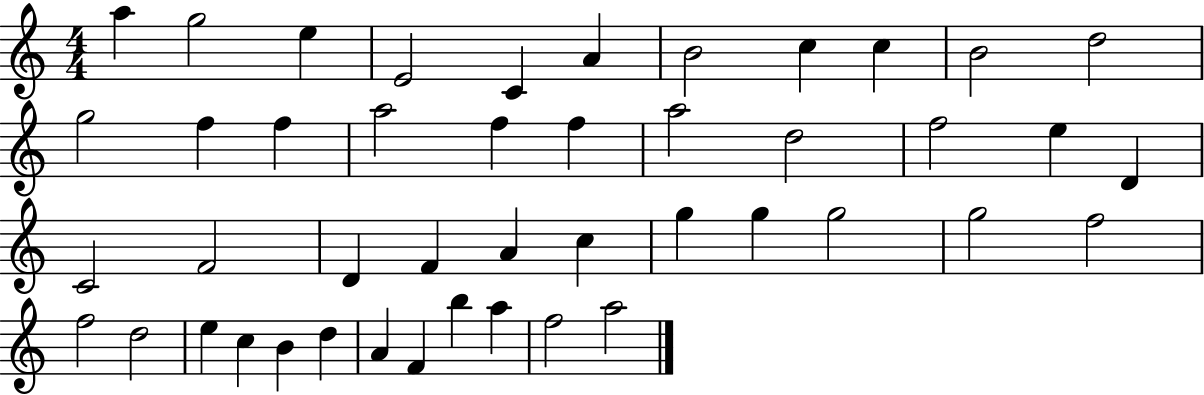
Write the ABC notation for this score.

X:1
T:
M:4/4
L:1/8
K:C
a2 g4 e2 | E4 C2 A2 | B4 c2 c2 | B4 d4 |
g4 f2 f2 | a4 f2 f2 | a4 d4 | f4 e2 D2 |
C4 F4 | D2 F2 A2 c2 | g2 g2 g4 | g4 f4 |
f4 d4 | e2 c2 B2 d2 | A2 F2 b2 a2 | f4 a4 |]